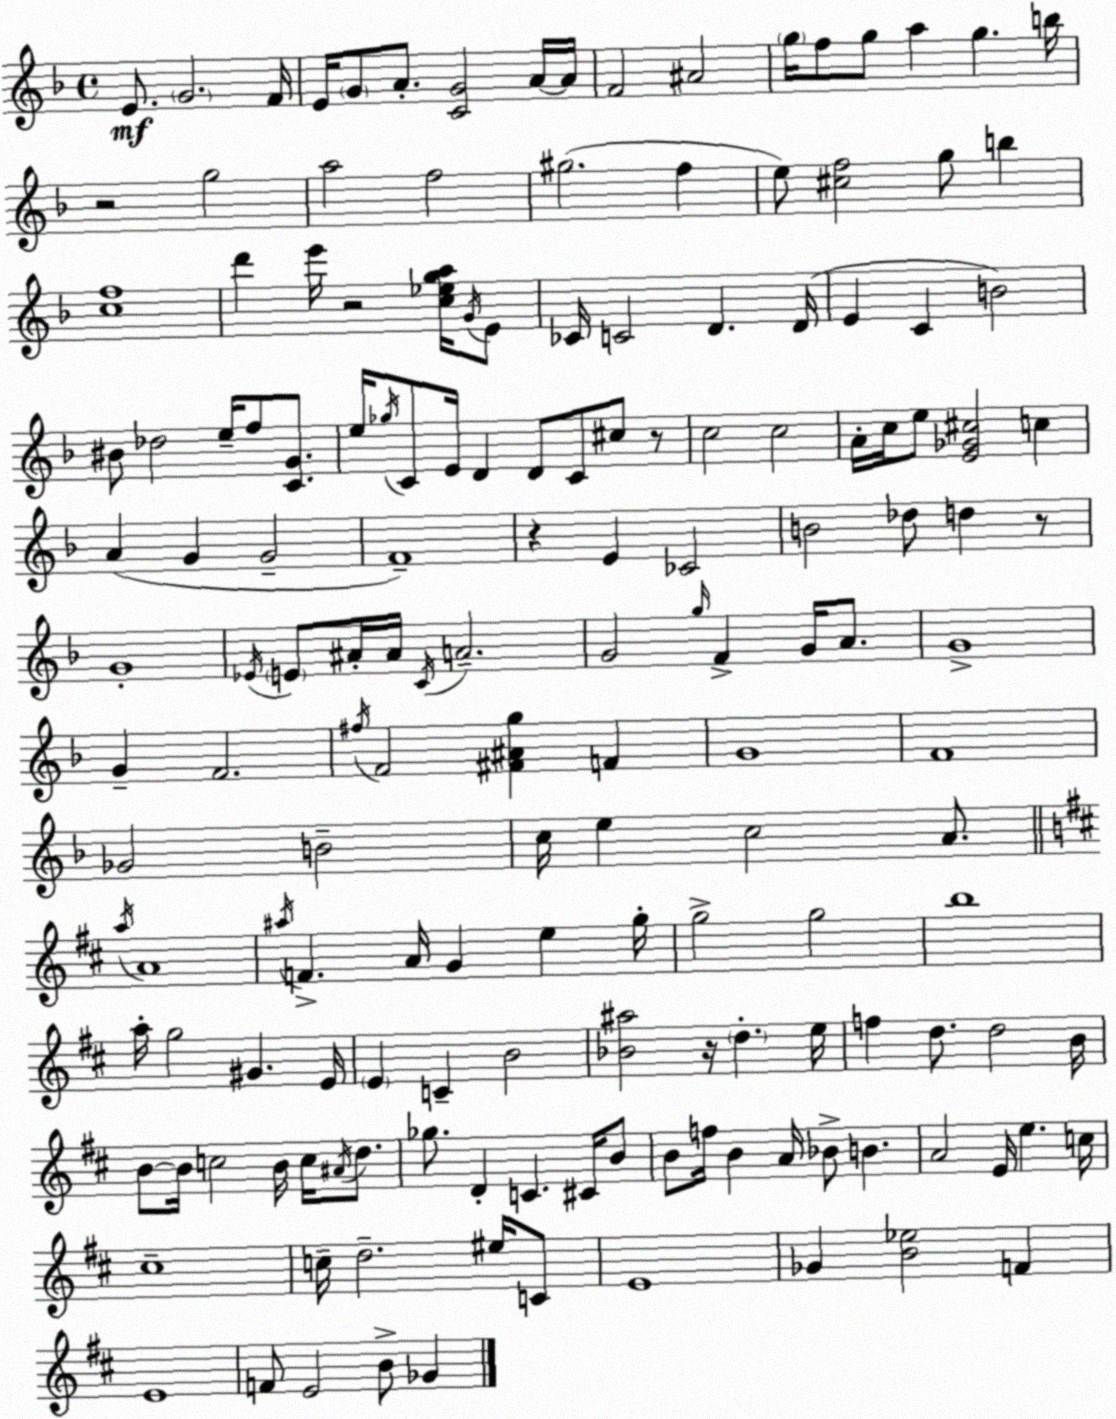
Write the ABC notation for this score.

X:1
T:
M:C
L:1/8
K:F
!mf!E3/2 G6 F/2 | E/2 G .A3/2 [CG]4 A/2- A/2 | F4 ^A4 | g/2 f g a2 g3 =b/2 |
z4 g4 | a4 f4 | (^g6 f2 | e) [^cf]4 g =b2 |
[cf]8 | d'2 e'/2 z4 [c_ega]/2 {/G/2} =E | _C/2 =C4 D3 (D/2 | E2 C2 =B4) |
^B _d4 !tenuto!e/2 f [CG]3/2 | e/2 {/_g/2} C E/2 D2 D C ^c z | c4 c4 | .A/2 c/2 e [E_G^c]4 =c2 |
(A2 G2 !tenuto!G4 | !tenuto!F8) | z2 E2 _C4 | =B4 _d =d2 z |
.G8 | {/_E/2} =E .^A/2 ^A/2 {/C/2} !tenuto!=A6 | G4 {g/2} !accent!F2 G/2 A3/2 | !accent!G8 |
!tenuto!G2 F6 | {/^f/2} =F4 [^F^Ag]2 =F2 | G8 | F8 |
_G4 !tenuto!=B4 | c/2 e2 c4 A3/2 ||
K:D
{/a/2} A8 | {/^a/2} !accent!=F3 =A/2 G2 e2 .g/2 | !accent!g4 g4 | b8 |
.a/2 g4 ^G3 E/2 | E2 !tenuto!=C2 B4 | [_B^a]4 z/2 .d3 e/2 | =f2 d3/2 d4 B/2 |
B- B/2 =c4 B/2 =c/2 {/^A/2} d3/2 | _g3/2 .D2 =C3 ^C/2 B | B =f/2 B2 A/2 !accent!_B =B3 | A4 E/2 e3 =c/2 |
!tenuto!c8 | !tenuto!=c/2 !tenuto!d6 ^e/2 =C | E8 | _G2 [B_e]4 =F2 |
E8 | =F E4 !accent!B _G2 |]